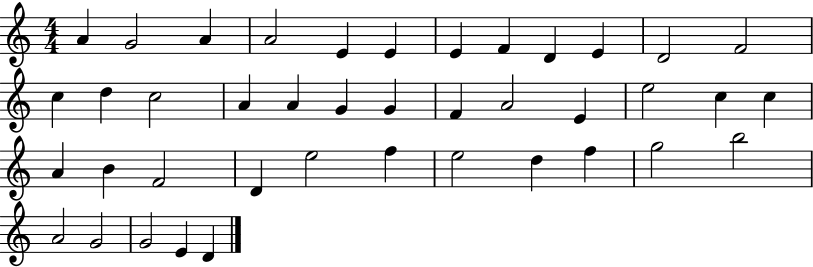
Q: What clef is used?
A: treble